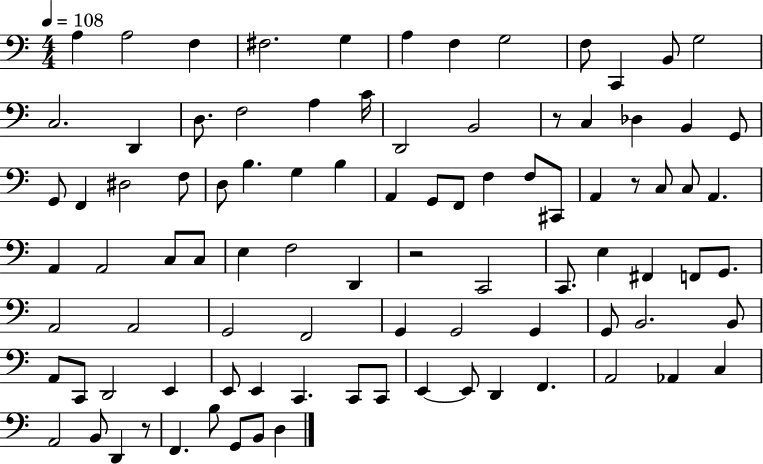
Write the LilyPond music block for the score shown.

{
  \clef bass
  \numericTimeSignature
  \time 4/4
  \key c \major
  \tempo 4 = 108
  a4 a2 f4 | fis2. g4 | a4 f4 g2 | f8 c,4 b,8 g2 | \break c2. d,4 | d8. f2 a4 c'16 | d,2 b,2 | r8 c4 des4 b,4 g,8 | \break g,8 f,4 dis2 f8 | d8 b4. g4 b4 | a,4 g,8 f,8 f4 f8 cis,8 | a,4 r8 c8 c8 a,4. | \break a,4 a,2 c8 c8 | e4 f2 d,4 | r2 c,2 | c,8. e4 fis,4 f,8 g,8. | \break a,2 a,2 | g,2 f,2 | g,4 g,2 g,4 | g,8 b,2. b,8 | \break a,8 c,8 d,2 e,4 | e,8 e,4 c,4. c,8 c,8 | e,4~ e,8 d,4 f,4. | a,2 aes,4 c4 | \break a,2 b,8 d,4 r8 | f,4. b8 g,8 b,8 d4 | \bar "|."
}